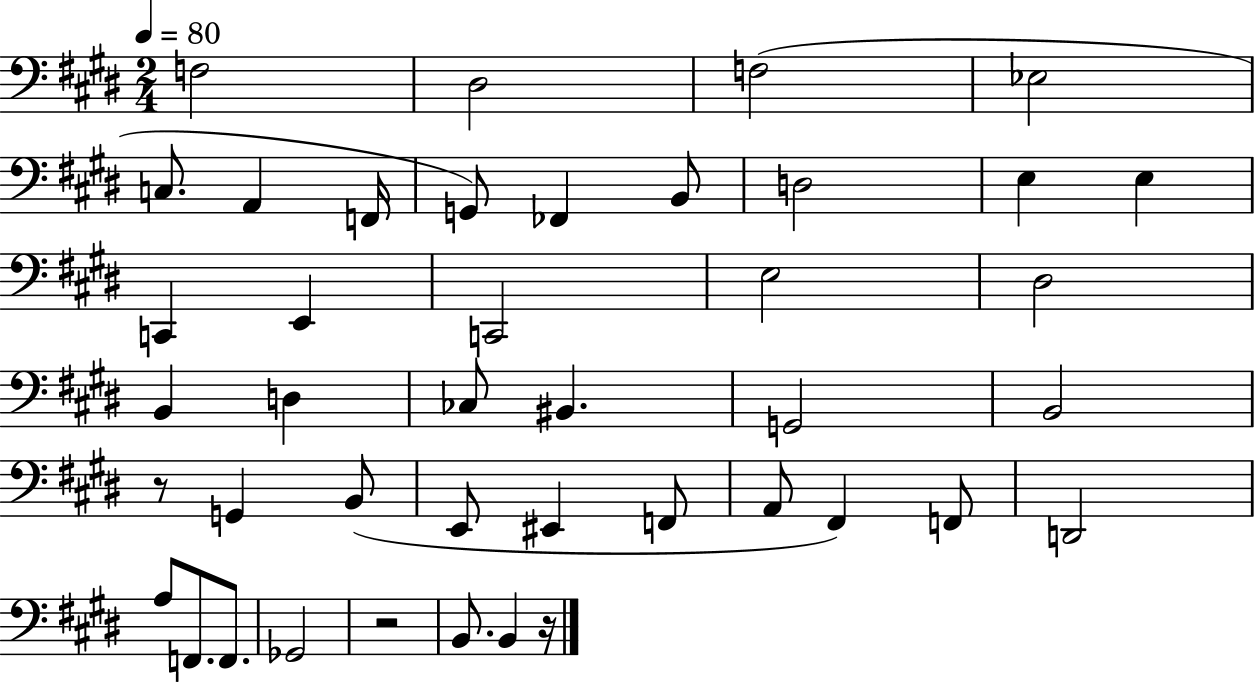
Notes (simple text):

F3/h D#3/h F3/h Eb3/h C3/e. A2/q F2/s G2/e Fb2/q B2/e D3/h E3/q E3/q C2/q E2/q C2/h E3/h D#3/h B2/q D3/q Cb3/e B#2/q. G2/h B2/h R/e G2/q B2/e E2/e E#2/q F2/e A2/e F#2/q F2/e D2/h A3/e F2/e. F2/e. Gb2/h R/h B2/e. B2/q R/s